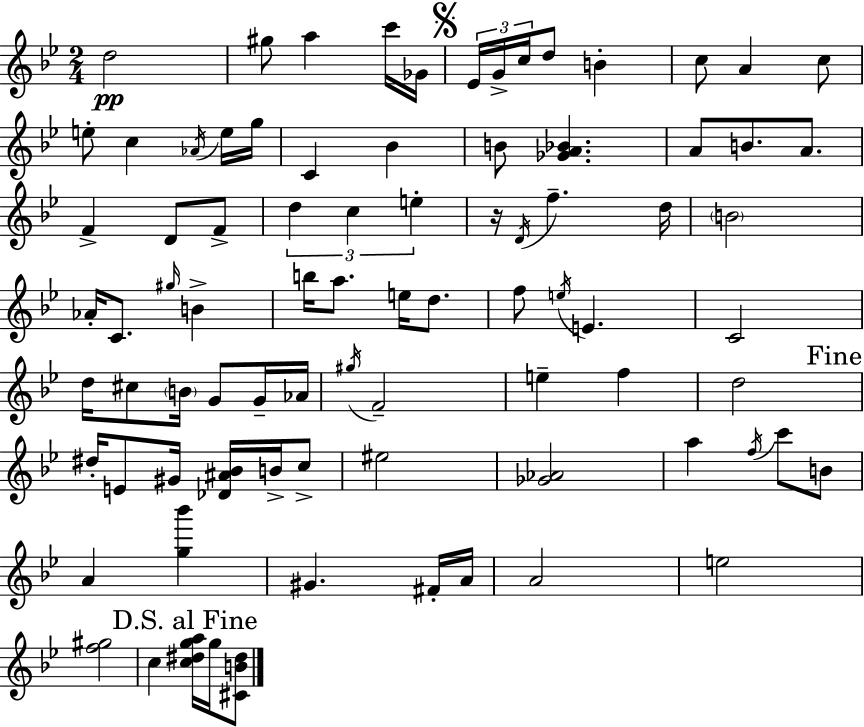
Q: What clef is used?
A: treble